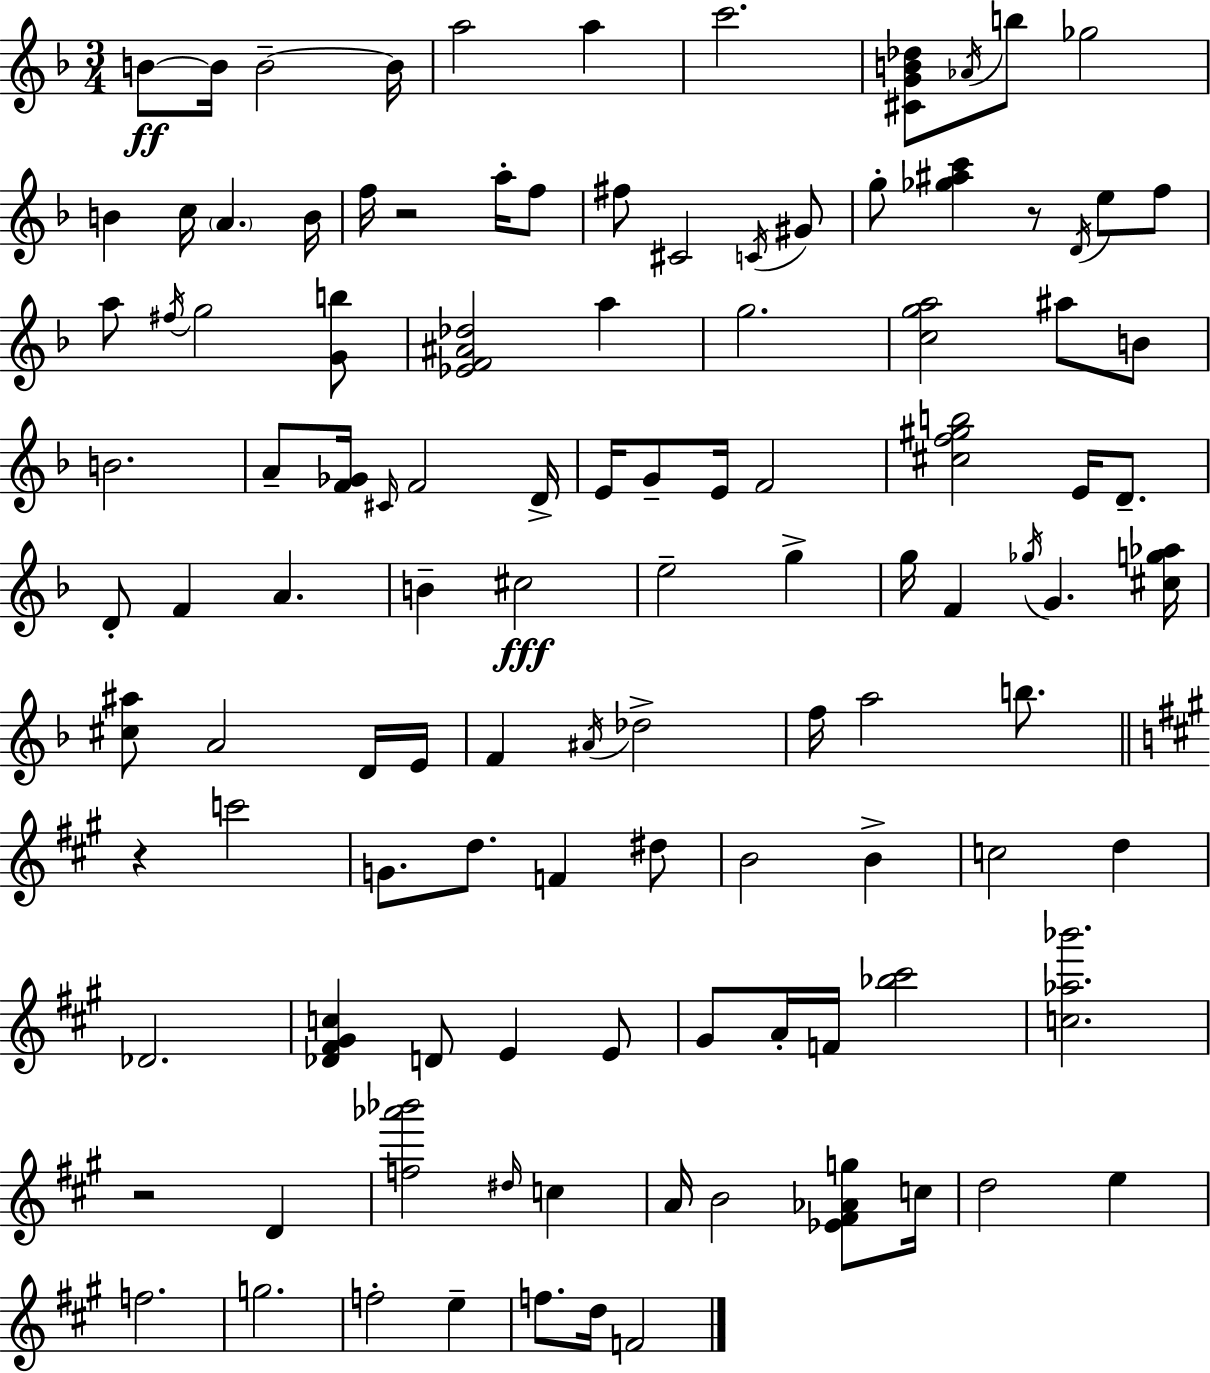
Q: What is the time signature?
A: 3/4